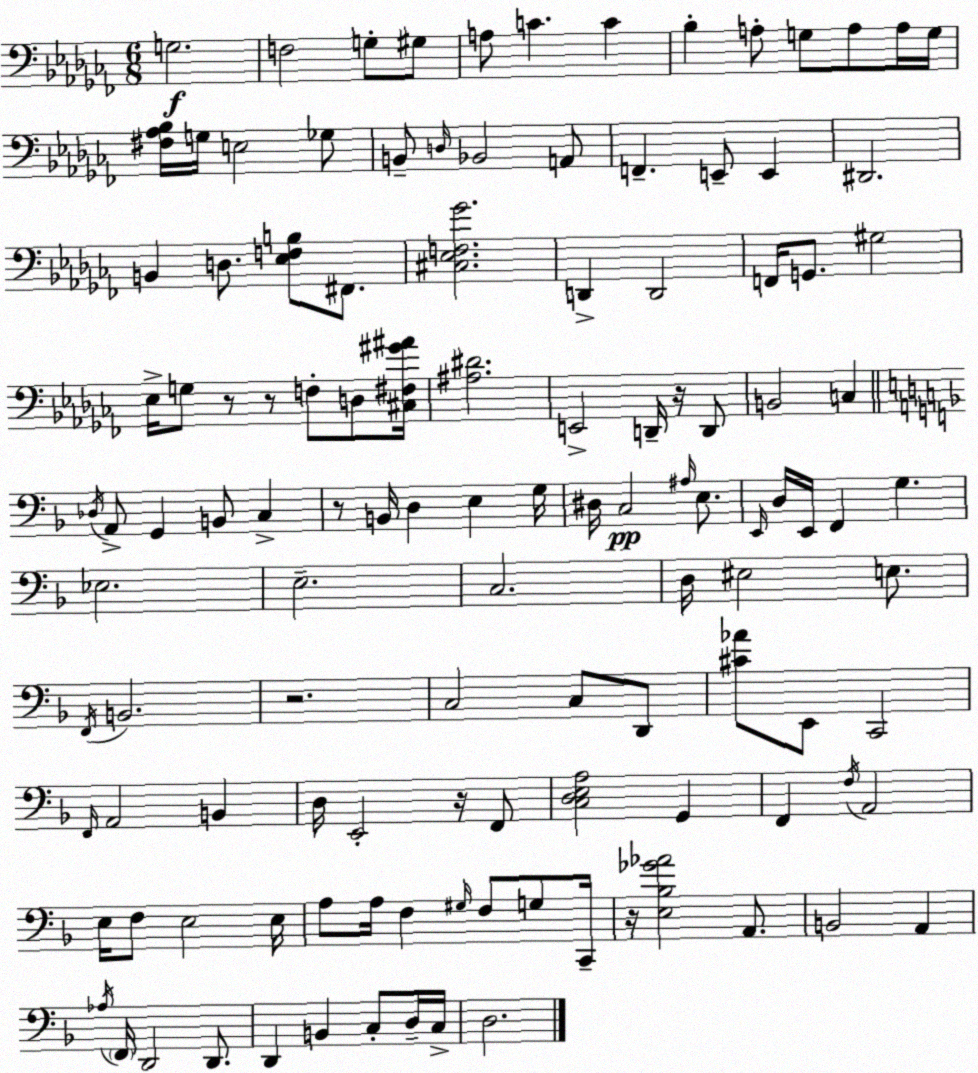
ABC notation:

X:1
T:
M:6/8
L:1/8
K:Abm clef=bass
!f!=G,6 | =F,4 .=G, ^G, | =A, =C3 =C2 | .B,2 .=A, =G, =A, =A,/2 =G,/2 |
[^F,A,B,]/2 =G,/2 =E,4 _G, | !tenuto!=B,, {=D,/2} _B,,4 =A,, | !tenuto!=F,,3 !tenuto!=E,, =E,,2 | ^D,,6 |
=B,,2 =D,3/2 [E,=F,=B,] ^F,,3/2 | [^C,E,=F,G]6 | !accent!=D,,2 =D,,4 | =F,,/2 =G,,3/2 ^G,4 |
!accent!E,/2 =G, z z .=F, =D, [^C,^F,^G^A]/2 | [^A,^D]6 | !accent!=E,,4 !tenuto!=D,,/2 z/2 =D,, | =B,,4 =C,2 ||
K:F clef=bass
{/_D,/2} !accent!A,, G,,2 =B,, !accent!C,2 | z =B,,/2 D,2 E,2 G,/2 | ^D,/2 !pp!C,4 {^A,/2} E,3/2 | {E,,/2} D,/2 E,,/2 F,,2 G,3 |
_E,6 | !tenuto!E,6 | C,6 | D,/2 ^E,4 =E,3/2 |
{/F,,/2} =B,,6 | z6 | C,4 C, D,, | [^C_A] E,, =C,,4 |
{F,,/2} A,,4 =B,,2 | D,/2 .E,,4 z/2 F,, | [C,D,E,A,]4 G,,2 | F,,2 {/F,/2} A,,4 |
E,/2 F, E,4 E,/2 | A, A,/2 F,2 {^G,/2} F, =G, !tenuto!C,,/2 | z/2 [E,B,_G_A]4 =A,,3/2 | =B,,4 A,,2 |
{/_A,/2} F,,/2 D,,4 D,,3/2 | D,,2 =B,,2 .C, !tenuto!D,/2 !accent!C,/2 | D,6 |]